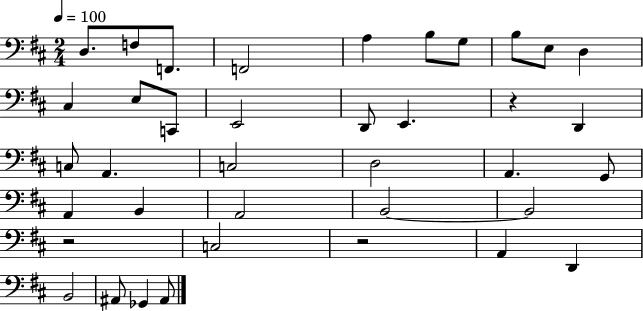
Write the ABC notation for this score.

X:1
T:
M:2/4
L:1/8
Q:1/4=100
K:D clef=bass
D,3/2 =F, =F,,3/2 | =F,,4 | A,2 B, G, | B, E, D,2 |
C,2 E, =C,, | E,,4 | D,, E,,3 | z2 D,,2 |
=C, A,,3 | =C,4 | D,4 | A,,3 G,, |
A,,2 B,,2 | A,,4 | B,,4- | B,,4 |
z4 | =C,4 | z4 | A,,2 D,,2 |
B,,4 | ^A,, _G,,2 ^A,, |]